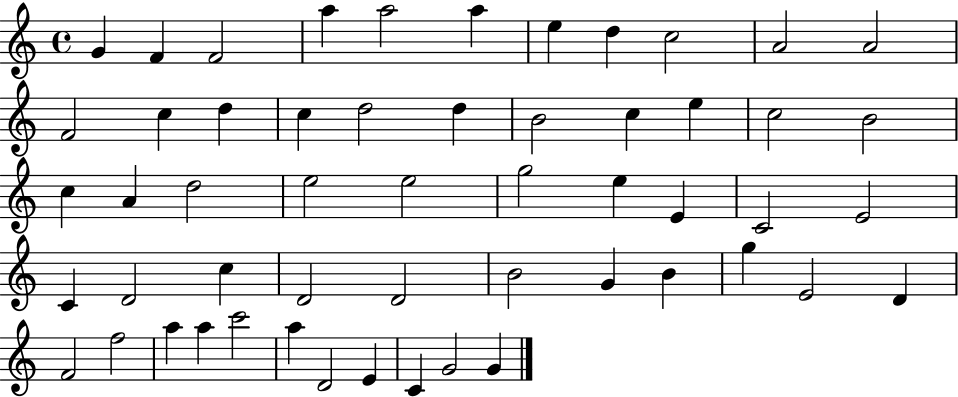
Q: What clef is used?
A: treble